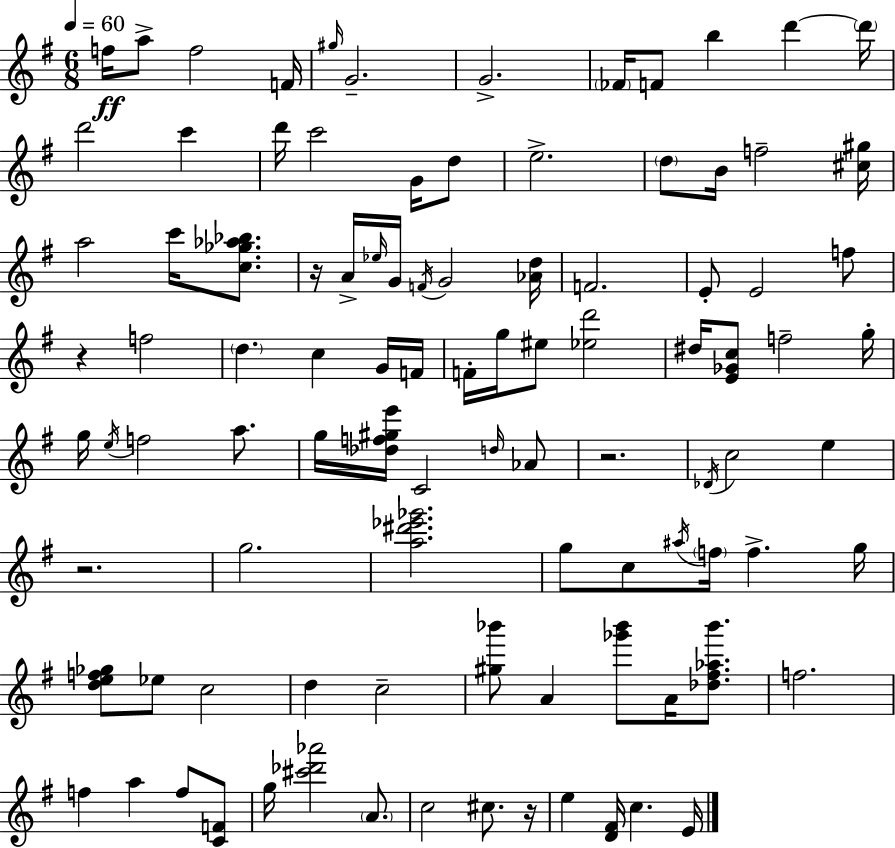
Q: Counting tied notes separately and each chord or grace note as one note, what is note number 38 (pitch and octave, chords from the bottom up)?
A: D5